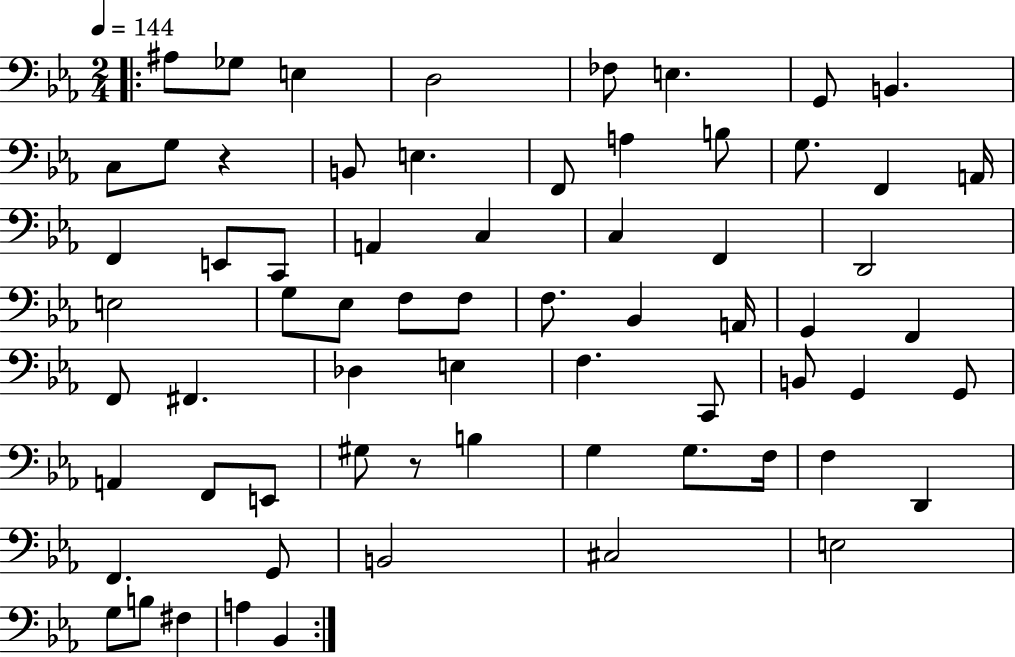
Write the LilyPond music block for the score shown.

{
  \clef bass
  \numericTimeSignature
  \time 2/4
  \key ees \major
  \tempo 4 = 144
  \repeat volta 2 { \bar ".|:" ais8 ges8 e4 | d2 | fes8 e4. | g,8 b,4. | \break c8 g8 r4 | b,8 e4. | f,8 a4 b8 | g8. f,4 a,16 | \break f,4 e,8 c,8 | a,4 c4 | c4 f,4 | d,2 | \break e2 | g8 ees8 f8 f8 | f8. bes,4 a,16 | g,4 f,4 | \break f,8 fis,4. | des4 e4 | f4. c,8 | b,8 g,4 g,8 | \break a,4 f,8 e,8 | gis8 r8 b4 | g4 g8. f16 | f4 d,4 | \break f,4. g,8 | b,2 | cis2 | e2 | \break g8 b8 fis4 | a4 bes,4 | }
}